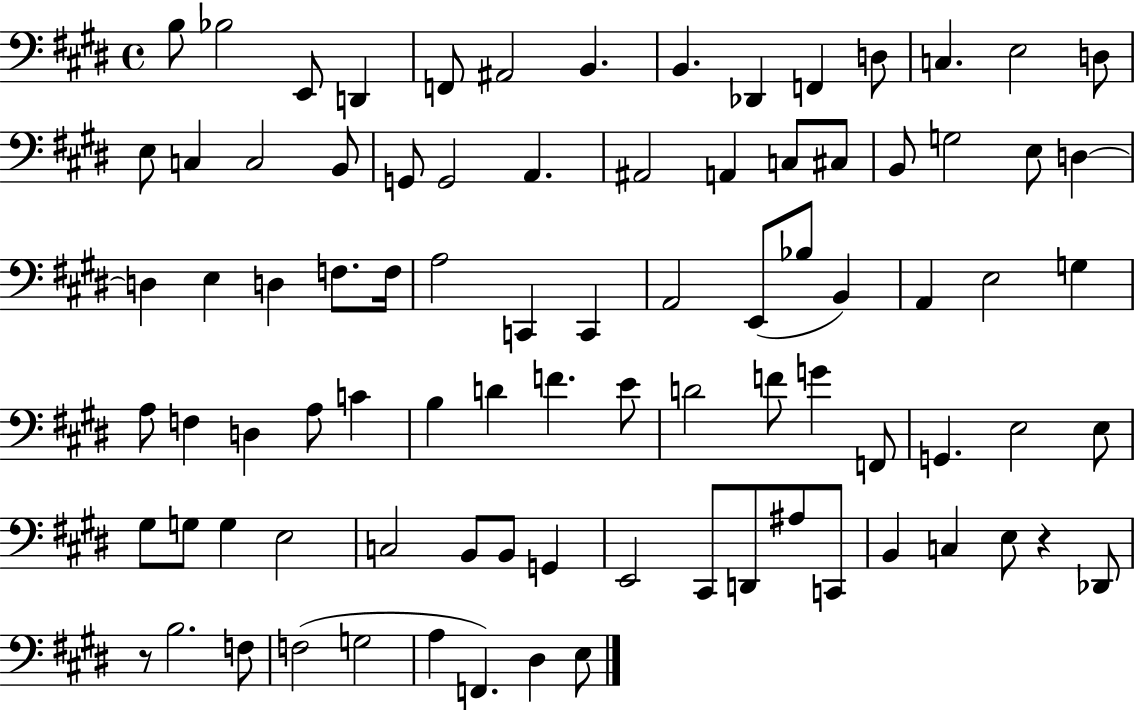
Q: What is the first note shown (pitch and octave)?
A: B3